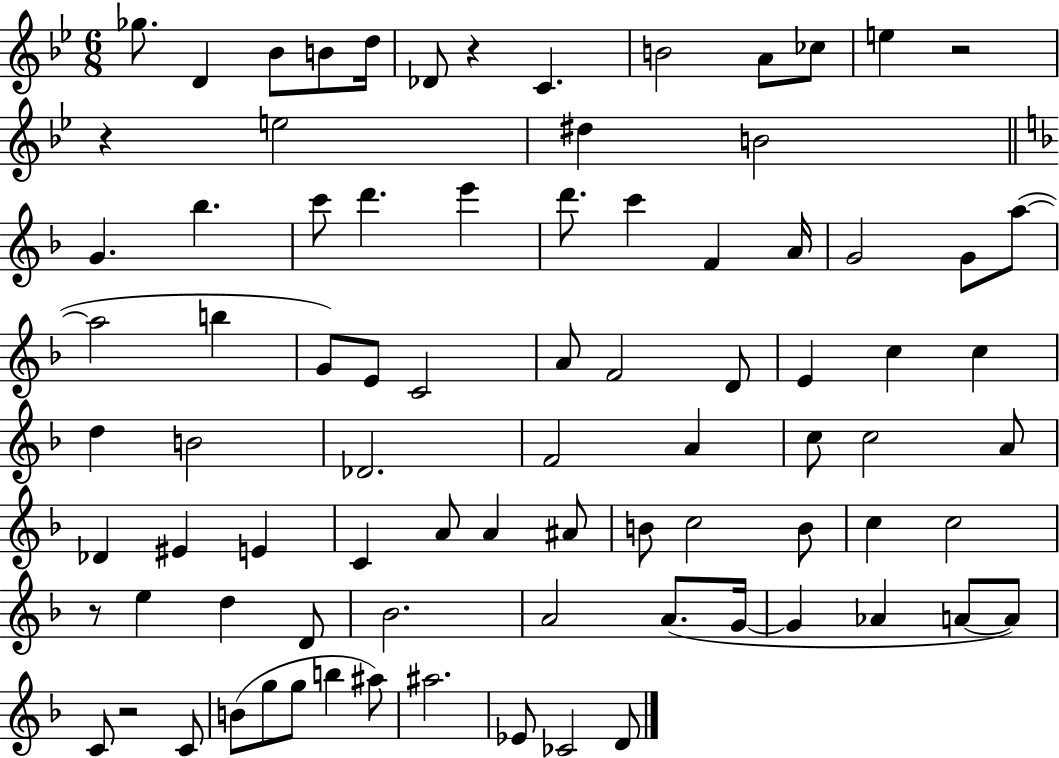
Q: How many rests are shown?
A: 5